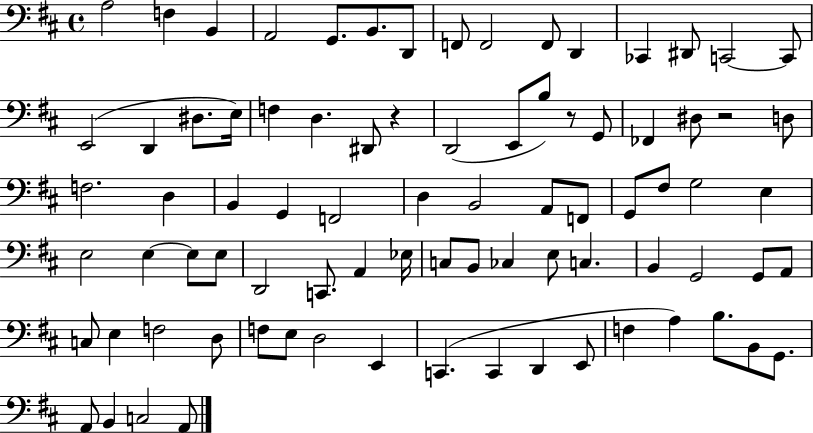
X:1
T:
M:C
L:1/8
K:D clef=bass
A,4 =F,2 B,,2 | A,,4 G,,3/2 B,,3/2 D,, | =F,, =F,,4 =F,, D,,2 | _C,,2 ^D,, =C,,4- =C,, |
(E,,4 D,,2 ^D,3/2 E,/2) | =F,2 D,3 ^D,, z2 | (D,,4 E,, B,) z G,, | _F,,2 ^D, z4 =D, |
=F,6 D,2 | B,,2 G,,2 =F,,4 | D,2 B,,4 A,, =F,, | G,, F, G,4 E,2 |
E,4 E,2- E, E, | D,,4 =C,,3/2 A,,2 _E,/2 | =C, B,, _C,2 E, =C,3 | B,,2 G,,4 G,, A,, |
=C, E,2 =F,4 D, | =F, E, D,4 E,,2 | (=C,,3 =C,,2 D,,2 E,, | =F,2 A,2) B,3/2 B,, G,,3/2 |
A,, B,,2 =C,4 A,, |]